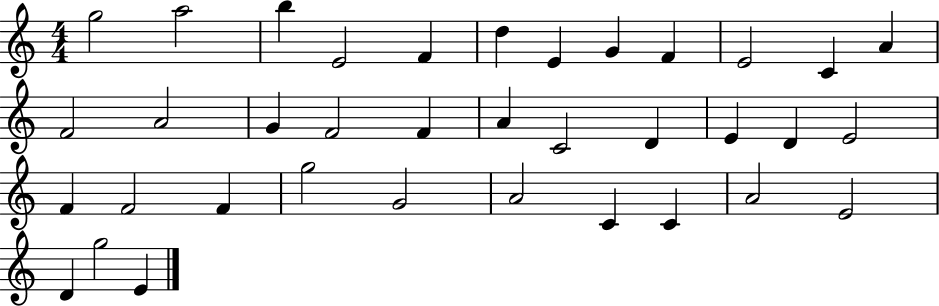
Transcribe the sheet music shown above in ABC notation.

X:1
T:
M:4/4
L:1/8
K:C
g4 a4 | b2 E4 F2 | d2 E2 G2 F2 | E4 C2 A2 |
F4 A4 | G2 F4 F2 | A2 C4 D2 | E2 D2 E4 |
F2 F4 F2 | g4 G4 | A4 C2 C2 | A4 E4 |
D2 g4 E2 |]